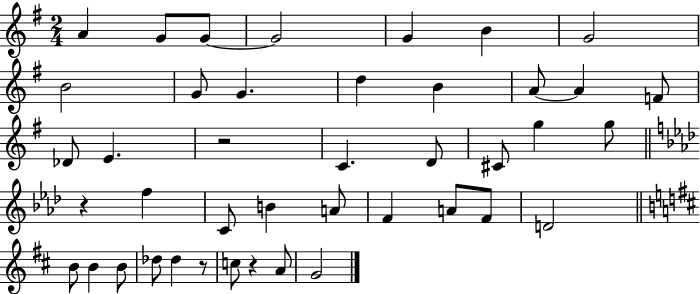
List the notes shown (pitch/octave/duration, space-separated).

A4/q G4/e G4/e G4/h G4/q B4/q G4/h B4/h G4/e G4/q. D5/q B4/q A4/e A4/q F4/e Db4/e E4/q. R/h C4/q. D4/e C#4/e G5/q G5/e R/q F5/q C4/e B4/q A4/e F4/q A4/e F4/e D4/h B4/e B4/q B4/e Db5/e Db5/q R/e C5/e R/q A4/e G4/h